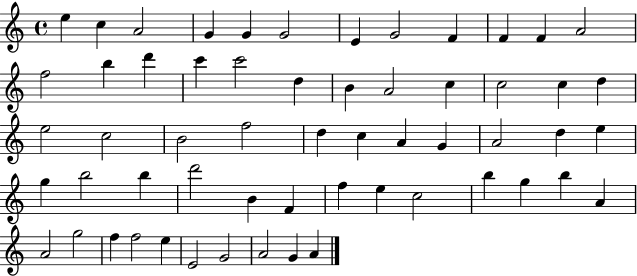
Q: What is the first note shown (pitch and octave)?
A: E5